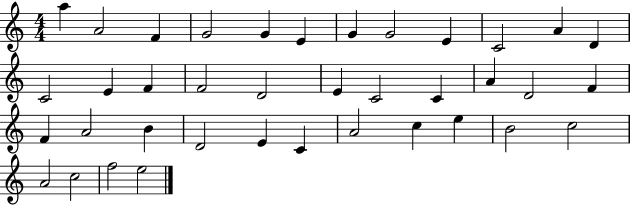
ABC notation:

X:1
T:
M:4/4
L:1/8
K:C
a2 A4 F2 | G4 G2 E2 | G2 G4 E2 | C4 A2 D2 |
C4 E2 F2 | F4 D4 | E2 C4 C2 | A2 D4 F2 |
F2 A4 B2 | D4 E2 C2 | A4 c2 e2 | B4 c4 |
A4 c4 | f4 e4 |]